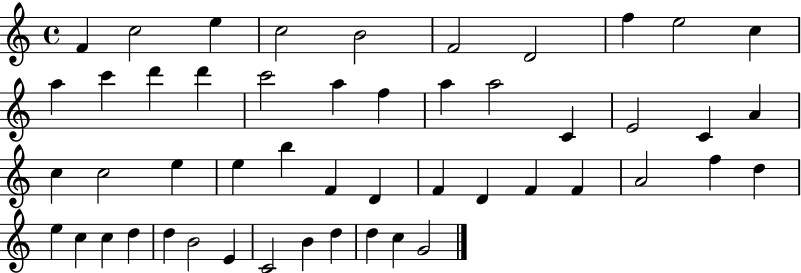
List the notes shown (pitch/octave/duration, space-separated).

F4/q C5/h E5/q C5/h B4/h F4/h D4/h F5/q E5/h C5/q A5/q C6/q D6/q D6/q C6/h A5/q F5/q A5/q A5/h C4/q E4/h C4/q A4/q C5/q C5/h E5/q E5/q B5/q F4/q D4/q F4/q D4/q F4/q F4/q A4/h F5/q D5/q E5/q C5/q C5/q D5/q D5/q B4/h E4/q C4/h B4/q D5/q D5/q C5/q G4/h